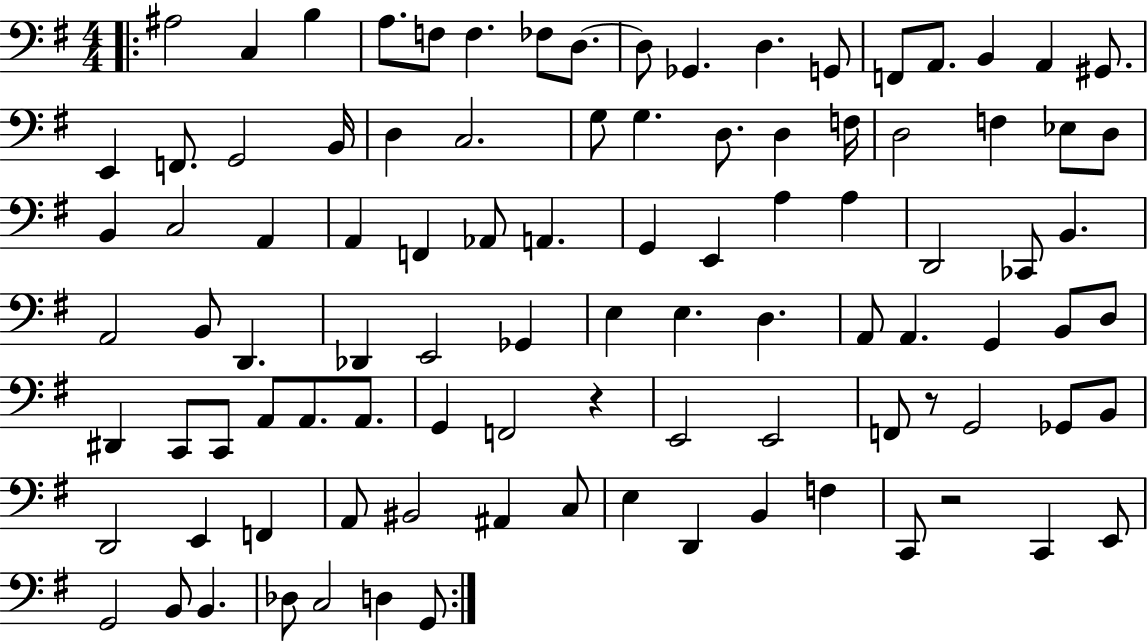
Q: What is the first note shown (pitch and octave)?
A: A#3